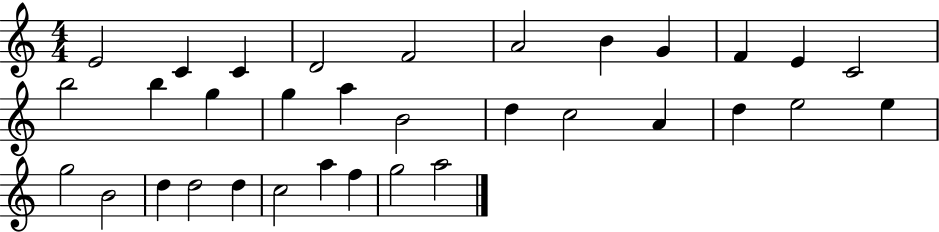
{
  \clef treble
  \numericTimeSignature
  \time 4/4
  \key c \major
  e'2 c'4 c'4 | d'2 f'2 | a'2 b'4 g'4 | f'4 e'4 c'2 | \break b''2 b''4 g''4 | g''4 a''4 b'2 | d''4 c''2 a'4 | d''4 e''2 e''4 | \break g''2 b'2 | d''4 d''2 d''4 | c''2 a''4 f''4 | g''2 a''2 | \break \bar "|."
}